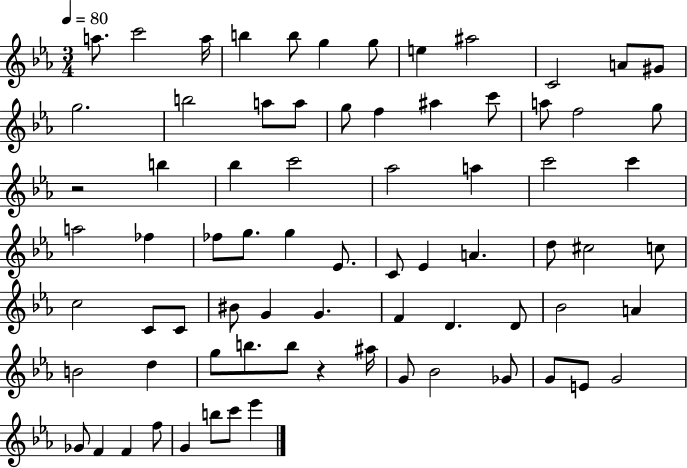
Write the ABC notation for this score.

X:1
T:
M:3/4
L:1/8
Q:1/4=80
K:Eb
=a3/2 c'4 =a/2 | =b2 =b g2 g | =e2 ^a4 | C4 =A ^G |
g6 | =b4 =a =a | g f2 ^a2 c' | =a f4 g |
z4 =b2 | b2 c'4 | a4 =a2 | c'4 c'2 |
=a4 _f2 | _f g3/2 g2 E3/2 | C E2 =A3 | d ^c4 =c |
c4 C C | ^B G2 G3 | F2 D3 D | B4 =A2 |
=B4 d2 | g =b3/2 =b z2 ^a/2 | G B4 _G | G =E G4 |
_G F2 F2 f | G2 =b c' e'2 |]